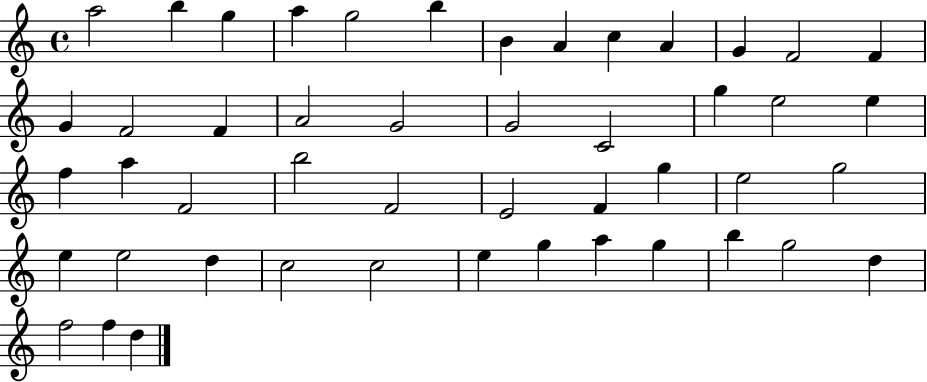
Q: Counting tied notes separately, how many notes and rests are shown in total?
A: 48